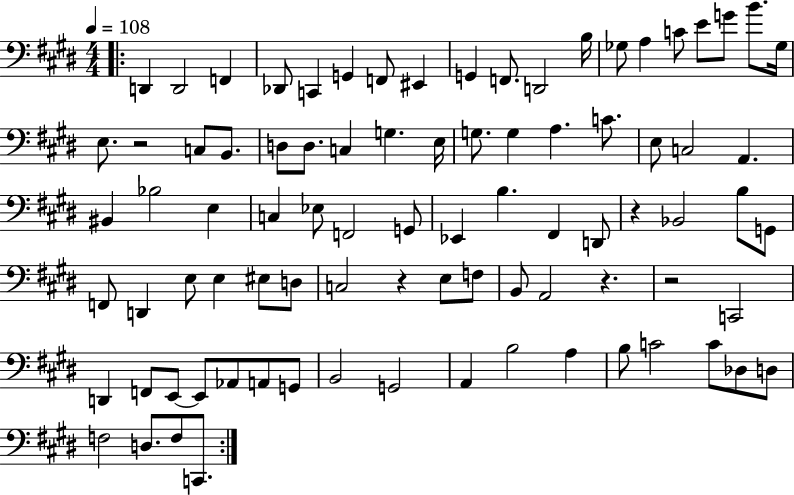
X:1
T:
M:4/4
L:1/8
Q:1/4=108
K:E clef=bass
|: =D,,2 =D,,4 =F,,2 | _D,, =C,,2 =G,,2 =F,, ^E,,2 | =G,,2 =F,,3/2 =D,,4 B,/2 | _G, A,2 =C E =G B3/2 _G,/2 |
E,3/2 z4 =C, B,,3/2 | =D, =D,3/2 =C,2 =G,3 E,/2 | =G,3/2 =G,2 A,3 =C3/2 | E, =C,4 A,,3 |
^B,,2 _B,4 E,2 | =C,2 _E, =F,,4 =G,, | _E,,2 B,3 F,,2 =D,, | z2 _B,,4 =B, =G,, |
=F,, =D,,2 E, E,2 ^E, =D, | =C,4 z2 E, =F, | B,, A,,4 z3 | z4 =C,,4 |
=D,,2 =F,, E,,- E,, _A,, =A,, =G,, | B,,4 =G,,4 | A,,2 B,4 A,2 | B, =C4 =C _D, =D, |
=F,4 =D,3/2 =F, =C,,3/2 :|